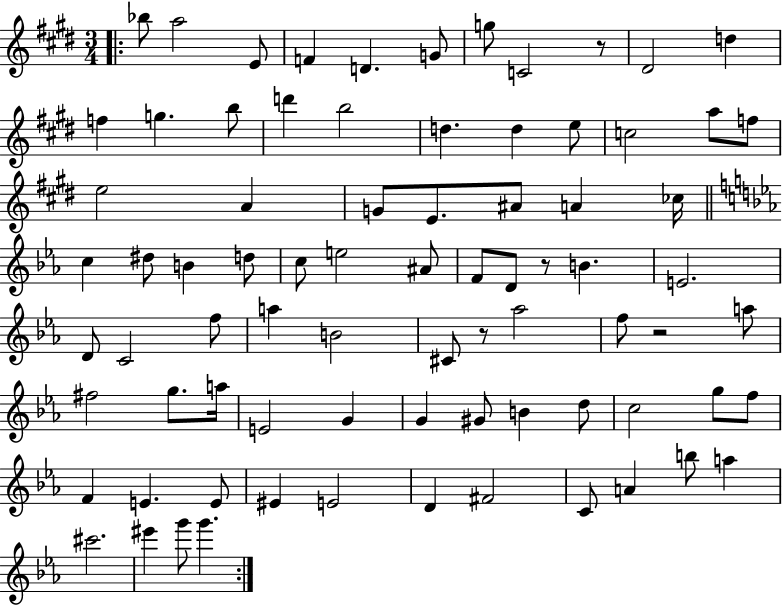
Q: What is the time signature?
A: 3/4